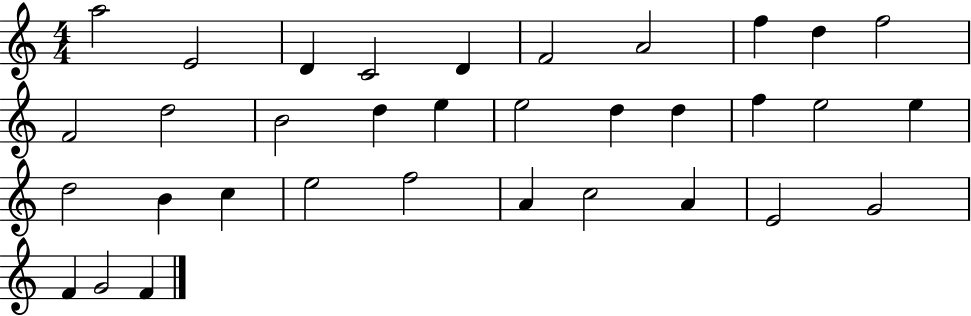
{
  \clef treble
  \numericTimeSignature
  \time 4/4
  \key c \major
  a''2 e'2 | d'4 c'2 d'4 | f'2 a'2 | f''4 d''4 f''2 | \break f'2 d''2 | b'2 d''4 e''4 | e''2 d''4 d''4 | f''4 e''2 e''4 | \break d''2 b'4 c''4 | e''2 f''2 | a'4 c''2 a'4 | e'2 g'2 | \break f'4 g'2 f'4 | \bar "|."
}